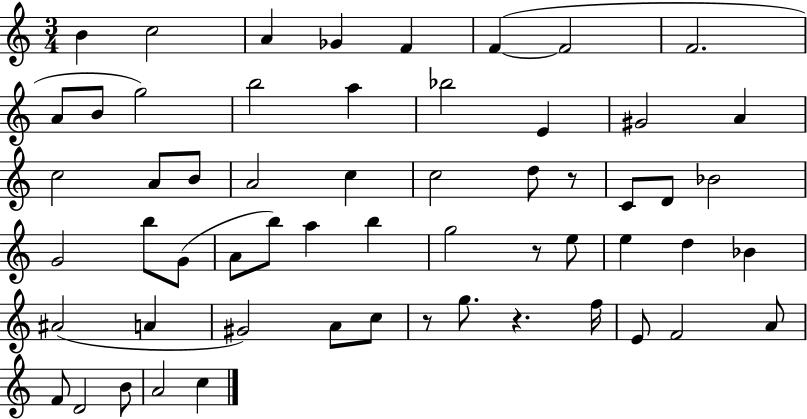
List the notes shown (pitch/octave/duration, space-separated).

B4/q C5/h A4/q Gb4/q F4/q F4/q F4/h F4/h. A4/e B4/e G5/h B5/h A5/q Bb5/h E4/q G#4/h A4/q C5/h A4/e B4/e A4/h C5/q C5/h D5/e R/e C4/e D4/e Bb4/h G4/h B5/e G4/e A4/e B5/e A5/q B5/q G5/h R/e E5/e E5/q D5/q Bb4/q A#4/h A4/q G#4/h A4/e C5/e R/e G5/e. R/q. F5/s E4/e F4/h A4/e F4/e D4/h B4/e A4/h C5/q